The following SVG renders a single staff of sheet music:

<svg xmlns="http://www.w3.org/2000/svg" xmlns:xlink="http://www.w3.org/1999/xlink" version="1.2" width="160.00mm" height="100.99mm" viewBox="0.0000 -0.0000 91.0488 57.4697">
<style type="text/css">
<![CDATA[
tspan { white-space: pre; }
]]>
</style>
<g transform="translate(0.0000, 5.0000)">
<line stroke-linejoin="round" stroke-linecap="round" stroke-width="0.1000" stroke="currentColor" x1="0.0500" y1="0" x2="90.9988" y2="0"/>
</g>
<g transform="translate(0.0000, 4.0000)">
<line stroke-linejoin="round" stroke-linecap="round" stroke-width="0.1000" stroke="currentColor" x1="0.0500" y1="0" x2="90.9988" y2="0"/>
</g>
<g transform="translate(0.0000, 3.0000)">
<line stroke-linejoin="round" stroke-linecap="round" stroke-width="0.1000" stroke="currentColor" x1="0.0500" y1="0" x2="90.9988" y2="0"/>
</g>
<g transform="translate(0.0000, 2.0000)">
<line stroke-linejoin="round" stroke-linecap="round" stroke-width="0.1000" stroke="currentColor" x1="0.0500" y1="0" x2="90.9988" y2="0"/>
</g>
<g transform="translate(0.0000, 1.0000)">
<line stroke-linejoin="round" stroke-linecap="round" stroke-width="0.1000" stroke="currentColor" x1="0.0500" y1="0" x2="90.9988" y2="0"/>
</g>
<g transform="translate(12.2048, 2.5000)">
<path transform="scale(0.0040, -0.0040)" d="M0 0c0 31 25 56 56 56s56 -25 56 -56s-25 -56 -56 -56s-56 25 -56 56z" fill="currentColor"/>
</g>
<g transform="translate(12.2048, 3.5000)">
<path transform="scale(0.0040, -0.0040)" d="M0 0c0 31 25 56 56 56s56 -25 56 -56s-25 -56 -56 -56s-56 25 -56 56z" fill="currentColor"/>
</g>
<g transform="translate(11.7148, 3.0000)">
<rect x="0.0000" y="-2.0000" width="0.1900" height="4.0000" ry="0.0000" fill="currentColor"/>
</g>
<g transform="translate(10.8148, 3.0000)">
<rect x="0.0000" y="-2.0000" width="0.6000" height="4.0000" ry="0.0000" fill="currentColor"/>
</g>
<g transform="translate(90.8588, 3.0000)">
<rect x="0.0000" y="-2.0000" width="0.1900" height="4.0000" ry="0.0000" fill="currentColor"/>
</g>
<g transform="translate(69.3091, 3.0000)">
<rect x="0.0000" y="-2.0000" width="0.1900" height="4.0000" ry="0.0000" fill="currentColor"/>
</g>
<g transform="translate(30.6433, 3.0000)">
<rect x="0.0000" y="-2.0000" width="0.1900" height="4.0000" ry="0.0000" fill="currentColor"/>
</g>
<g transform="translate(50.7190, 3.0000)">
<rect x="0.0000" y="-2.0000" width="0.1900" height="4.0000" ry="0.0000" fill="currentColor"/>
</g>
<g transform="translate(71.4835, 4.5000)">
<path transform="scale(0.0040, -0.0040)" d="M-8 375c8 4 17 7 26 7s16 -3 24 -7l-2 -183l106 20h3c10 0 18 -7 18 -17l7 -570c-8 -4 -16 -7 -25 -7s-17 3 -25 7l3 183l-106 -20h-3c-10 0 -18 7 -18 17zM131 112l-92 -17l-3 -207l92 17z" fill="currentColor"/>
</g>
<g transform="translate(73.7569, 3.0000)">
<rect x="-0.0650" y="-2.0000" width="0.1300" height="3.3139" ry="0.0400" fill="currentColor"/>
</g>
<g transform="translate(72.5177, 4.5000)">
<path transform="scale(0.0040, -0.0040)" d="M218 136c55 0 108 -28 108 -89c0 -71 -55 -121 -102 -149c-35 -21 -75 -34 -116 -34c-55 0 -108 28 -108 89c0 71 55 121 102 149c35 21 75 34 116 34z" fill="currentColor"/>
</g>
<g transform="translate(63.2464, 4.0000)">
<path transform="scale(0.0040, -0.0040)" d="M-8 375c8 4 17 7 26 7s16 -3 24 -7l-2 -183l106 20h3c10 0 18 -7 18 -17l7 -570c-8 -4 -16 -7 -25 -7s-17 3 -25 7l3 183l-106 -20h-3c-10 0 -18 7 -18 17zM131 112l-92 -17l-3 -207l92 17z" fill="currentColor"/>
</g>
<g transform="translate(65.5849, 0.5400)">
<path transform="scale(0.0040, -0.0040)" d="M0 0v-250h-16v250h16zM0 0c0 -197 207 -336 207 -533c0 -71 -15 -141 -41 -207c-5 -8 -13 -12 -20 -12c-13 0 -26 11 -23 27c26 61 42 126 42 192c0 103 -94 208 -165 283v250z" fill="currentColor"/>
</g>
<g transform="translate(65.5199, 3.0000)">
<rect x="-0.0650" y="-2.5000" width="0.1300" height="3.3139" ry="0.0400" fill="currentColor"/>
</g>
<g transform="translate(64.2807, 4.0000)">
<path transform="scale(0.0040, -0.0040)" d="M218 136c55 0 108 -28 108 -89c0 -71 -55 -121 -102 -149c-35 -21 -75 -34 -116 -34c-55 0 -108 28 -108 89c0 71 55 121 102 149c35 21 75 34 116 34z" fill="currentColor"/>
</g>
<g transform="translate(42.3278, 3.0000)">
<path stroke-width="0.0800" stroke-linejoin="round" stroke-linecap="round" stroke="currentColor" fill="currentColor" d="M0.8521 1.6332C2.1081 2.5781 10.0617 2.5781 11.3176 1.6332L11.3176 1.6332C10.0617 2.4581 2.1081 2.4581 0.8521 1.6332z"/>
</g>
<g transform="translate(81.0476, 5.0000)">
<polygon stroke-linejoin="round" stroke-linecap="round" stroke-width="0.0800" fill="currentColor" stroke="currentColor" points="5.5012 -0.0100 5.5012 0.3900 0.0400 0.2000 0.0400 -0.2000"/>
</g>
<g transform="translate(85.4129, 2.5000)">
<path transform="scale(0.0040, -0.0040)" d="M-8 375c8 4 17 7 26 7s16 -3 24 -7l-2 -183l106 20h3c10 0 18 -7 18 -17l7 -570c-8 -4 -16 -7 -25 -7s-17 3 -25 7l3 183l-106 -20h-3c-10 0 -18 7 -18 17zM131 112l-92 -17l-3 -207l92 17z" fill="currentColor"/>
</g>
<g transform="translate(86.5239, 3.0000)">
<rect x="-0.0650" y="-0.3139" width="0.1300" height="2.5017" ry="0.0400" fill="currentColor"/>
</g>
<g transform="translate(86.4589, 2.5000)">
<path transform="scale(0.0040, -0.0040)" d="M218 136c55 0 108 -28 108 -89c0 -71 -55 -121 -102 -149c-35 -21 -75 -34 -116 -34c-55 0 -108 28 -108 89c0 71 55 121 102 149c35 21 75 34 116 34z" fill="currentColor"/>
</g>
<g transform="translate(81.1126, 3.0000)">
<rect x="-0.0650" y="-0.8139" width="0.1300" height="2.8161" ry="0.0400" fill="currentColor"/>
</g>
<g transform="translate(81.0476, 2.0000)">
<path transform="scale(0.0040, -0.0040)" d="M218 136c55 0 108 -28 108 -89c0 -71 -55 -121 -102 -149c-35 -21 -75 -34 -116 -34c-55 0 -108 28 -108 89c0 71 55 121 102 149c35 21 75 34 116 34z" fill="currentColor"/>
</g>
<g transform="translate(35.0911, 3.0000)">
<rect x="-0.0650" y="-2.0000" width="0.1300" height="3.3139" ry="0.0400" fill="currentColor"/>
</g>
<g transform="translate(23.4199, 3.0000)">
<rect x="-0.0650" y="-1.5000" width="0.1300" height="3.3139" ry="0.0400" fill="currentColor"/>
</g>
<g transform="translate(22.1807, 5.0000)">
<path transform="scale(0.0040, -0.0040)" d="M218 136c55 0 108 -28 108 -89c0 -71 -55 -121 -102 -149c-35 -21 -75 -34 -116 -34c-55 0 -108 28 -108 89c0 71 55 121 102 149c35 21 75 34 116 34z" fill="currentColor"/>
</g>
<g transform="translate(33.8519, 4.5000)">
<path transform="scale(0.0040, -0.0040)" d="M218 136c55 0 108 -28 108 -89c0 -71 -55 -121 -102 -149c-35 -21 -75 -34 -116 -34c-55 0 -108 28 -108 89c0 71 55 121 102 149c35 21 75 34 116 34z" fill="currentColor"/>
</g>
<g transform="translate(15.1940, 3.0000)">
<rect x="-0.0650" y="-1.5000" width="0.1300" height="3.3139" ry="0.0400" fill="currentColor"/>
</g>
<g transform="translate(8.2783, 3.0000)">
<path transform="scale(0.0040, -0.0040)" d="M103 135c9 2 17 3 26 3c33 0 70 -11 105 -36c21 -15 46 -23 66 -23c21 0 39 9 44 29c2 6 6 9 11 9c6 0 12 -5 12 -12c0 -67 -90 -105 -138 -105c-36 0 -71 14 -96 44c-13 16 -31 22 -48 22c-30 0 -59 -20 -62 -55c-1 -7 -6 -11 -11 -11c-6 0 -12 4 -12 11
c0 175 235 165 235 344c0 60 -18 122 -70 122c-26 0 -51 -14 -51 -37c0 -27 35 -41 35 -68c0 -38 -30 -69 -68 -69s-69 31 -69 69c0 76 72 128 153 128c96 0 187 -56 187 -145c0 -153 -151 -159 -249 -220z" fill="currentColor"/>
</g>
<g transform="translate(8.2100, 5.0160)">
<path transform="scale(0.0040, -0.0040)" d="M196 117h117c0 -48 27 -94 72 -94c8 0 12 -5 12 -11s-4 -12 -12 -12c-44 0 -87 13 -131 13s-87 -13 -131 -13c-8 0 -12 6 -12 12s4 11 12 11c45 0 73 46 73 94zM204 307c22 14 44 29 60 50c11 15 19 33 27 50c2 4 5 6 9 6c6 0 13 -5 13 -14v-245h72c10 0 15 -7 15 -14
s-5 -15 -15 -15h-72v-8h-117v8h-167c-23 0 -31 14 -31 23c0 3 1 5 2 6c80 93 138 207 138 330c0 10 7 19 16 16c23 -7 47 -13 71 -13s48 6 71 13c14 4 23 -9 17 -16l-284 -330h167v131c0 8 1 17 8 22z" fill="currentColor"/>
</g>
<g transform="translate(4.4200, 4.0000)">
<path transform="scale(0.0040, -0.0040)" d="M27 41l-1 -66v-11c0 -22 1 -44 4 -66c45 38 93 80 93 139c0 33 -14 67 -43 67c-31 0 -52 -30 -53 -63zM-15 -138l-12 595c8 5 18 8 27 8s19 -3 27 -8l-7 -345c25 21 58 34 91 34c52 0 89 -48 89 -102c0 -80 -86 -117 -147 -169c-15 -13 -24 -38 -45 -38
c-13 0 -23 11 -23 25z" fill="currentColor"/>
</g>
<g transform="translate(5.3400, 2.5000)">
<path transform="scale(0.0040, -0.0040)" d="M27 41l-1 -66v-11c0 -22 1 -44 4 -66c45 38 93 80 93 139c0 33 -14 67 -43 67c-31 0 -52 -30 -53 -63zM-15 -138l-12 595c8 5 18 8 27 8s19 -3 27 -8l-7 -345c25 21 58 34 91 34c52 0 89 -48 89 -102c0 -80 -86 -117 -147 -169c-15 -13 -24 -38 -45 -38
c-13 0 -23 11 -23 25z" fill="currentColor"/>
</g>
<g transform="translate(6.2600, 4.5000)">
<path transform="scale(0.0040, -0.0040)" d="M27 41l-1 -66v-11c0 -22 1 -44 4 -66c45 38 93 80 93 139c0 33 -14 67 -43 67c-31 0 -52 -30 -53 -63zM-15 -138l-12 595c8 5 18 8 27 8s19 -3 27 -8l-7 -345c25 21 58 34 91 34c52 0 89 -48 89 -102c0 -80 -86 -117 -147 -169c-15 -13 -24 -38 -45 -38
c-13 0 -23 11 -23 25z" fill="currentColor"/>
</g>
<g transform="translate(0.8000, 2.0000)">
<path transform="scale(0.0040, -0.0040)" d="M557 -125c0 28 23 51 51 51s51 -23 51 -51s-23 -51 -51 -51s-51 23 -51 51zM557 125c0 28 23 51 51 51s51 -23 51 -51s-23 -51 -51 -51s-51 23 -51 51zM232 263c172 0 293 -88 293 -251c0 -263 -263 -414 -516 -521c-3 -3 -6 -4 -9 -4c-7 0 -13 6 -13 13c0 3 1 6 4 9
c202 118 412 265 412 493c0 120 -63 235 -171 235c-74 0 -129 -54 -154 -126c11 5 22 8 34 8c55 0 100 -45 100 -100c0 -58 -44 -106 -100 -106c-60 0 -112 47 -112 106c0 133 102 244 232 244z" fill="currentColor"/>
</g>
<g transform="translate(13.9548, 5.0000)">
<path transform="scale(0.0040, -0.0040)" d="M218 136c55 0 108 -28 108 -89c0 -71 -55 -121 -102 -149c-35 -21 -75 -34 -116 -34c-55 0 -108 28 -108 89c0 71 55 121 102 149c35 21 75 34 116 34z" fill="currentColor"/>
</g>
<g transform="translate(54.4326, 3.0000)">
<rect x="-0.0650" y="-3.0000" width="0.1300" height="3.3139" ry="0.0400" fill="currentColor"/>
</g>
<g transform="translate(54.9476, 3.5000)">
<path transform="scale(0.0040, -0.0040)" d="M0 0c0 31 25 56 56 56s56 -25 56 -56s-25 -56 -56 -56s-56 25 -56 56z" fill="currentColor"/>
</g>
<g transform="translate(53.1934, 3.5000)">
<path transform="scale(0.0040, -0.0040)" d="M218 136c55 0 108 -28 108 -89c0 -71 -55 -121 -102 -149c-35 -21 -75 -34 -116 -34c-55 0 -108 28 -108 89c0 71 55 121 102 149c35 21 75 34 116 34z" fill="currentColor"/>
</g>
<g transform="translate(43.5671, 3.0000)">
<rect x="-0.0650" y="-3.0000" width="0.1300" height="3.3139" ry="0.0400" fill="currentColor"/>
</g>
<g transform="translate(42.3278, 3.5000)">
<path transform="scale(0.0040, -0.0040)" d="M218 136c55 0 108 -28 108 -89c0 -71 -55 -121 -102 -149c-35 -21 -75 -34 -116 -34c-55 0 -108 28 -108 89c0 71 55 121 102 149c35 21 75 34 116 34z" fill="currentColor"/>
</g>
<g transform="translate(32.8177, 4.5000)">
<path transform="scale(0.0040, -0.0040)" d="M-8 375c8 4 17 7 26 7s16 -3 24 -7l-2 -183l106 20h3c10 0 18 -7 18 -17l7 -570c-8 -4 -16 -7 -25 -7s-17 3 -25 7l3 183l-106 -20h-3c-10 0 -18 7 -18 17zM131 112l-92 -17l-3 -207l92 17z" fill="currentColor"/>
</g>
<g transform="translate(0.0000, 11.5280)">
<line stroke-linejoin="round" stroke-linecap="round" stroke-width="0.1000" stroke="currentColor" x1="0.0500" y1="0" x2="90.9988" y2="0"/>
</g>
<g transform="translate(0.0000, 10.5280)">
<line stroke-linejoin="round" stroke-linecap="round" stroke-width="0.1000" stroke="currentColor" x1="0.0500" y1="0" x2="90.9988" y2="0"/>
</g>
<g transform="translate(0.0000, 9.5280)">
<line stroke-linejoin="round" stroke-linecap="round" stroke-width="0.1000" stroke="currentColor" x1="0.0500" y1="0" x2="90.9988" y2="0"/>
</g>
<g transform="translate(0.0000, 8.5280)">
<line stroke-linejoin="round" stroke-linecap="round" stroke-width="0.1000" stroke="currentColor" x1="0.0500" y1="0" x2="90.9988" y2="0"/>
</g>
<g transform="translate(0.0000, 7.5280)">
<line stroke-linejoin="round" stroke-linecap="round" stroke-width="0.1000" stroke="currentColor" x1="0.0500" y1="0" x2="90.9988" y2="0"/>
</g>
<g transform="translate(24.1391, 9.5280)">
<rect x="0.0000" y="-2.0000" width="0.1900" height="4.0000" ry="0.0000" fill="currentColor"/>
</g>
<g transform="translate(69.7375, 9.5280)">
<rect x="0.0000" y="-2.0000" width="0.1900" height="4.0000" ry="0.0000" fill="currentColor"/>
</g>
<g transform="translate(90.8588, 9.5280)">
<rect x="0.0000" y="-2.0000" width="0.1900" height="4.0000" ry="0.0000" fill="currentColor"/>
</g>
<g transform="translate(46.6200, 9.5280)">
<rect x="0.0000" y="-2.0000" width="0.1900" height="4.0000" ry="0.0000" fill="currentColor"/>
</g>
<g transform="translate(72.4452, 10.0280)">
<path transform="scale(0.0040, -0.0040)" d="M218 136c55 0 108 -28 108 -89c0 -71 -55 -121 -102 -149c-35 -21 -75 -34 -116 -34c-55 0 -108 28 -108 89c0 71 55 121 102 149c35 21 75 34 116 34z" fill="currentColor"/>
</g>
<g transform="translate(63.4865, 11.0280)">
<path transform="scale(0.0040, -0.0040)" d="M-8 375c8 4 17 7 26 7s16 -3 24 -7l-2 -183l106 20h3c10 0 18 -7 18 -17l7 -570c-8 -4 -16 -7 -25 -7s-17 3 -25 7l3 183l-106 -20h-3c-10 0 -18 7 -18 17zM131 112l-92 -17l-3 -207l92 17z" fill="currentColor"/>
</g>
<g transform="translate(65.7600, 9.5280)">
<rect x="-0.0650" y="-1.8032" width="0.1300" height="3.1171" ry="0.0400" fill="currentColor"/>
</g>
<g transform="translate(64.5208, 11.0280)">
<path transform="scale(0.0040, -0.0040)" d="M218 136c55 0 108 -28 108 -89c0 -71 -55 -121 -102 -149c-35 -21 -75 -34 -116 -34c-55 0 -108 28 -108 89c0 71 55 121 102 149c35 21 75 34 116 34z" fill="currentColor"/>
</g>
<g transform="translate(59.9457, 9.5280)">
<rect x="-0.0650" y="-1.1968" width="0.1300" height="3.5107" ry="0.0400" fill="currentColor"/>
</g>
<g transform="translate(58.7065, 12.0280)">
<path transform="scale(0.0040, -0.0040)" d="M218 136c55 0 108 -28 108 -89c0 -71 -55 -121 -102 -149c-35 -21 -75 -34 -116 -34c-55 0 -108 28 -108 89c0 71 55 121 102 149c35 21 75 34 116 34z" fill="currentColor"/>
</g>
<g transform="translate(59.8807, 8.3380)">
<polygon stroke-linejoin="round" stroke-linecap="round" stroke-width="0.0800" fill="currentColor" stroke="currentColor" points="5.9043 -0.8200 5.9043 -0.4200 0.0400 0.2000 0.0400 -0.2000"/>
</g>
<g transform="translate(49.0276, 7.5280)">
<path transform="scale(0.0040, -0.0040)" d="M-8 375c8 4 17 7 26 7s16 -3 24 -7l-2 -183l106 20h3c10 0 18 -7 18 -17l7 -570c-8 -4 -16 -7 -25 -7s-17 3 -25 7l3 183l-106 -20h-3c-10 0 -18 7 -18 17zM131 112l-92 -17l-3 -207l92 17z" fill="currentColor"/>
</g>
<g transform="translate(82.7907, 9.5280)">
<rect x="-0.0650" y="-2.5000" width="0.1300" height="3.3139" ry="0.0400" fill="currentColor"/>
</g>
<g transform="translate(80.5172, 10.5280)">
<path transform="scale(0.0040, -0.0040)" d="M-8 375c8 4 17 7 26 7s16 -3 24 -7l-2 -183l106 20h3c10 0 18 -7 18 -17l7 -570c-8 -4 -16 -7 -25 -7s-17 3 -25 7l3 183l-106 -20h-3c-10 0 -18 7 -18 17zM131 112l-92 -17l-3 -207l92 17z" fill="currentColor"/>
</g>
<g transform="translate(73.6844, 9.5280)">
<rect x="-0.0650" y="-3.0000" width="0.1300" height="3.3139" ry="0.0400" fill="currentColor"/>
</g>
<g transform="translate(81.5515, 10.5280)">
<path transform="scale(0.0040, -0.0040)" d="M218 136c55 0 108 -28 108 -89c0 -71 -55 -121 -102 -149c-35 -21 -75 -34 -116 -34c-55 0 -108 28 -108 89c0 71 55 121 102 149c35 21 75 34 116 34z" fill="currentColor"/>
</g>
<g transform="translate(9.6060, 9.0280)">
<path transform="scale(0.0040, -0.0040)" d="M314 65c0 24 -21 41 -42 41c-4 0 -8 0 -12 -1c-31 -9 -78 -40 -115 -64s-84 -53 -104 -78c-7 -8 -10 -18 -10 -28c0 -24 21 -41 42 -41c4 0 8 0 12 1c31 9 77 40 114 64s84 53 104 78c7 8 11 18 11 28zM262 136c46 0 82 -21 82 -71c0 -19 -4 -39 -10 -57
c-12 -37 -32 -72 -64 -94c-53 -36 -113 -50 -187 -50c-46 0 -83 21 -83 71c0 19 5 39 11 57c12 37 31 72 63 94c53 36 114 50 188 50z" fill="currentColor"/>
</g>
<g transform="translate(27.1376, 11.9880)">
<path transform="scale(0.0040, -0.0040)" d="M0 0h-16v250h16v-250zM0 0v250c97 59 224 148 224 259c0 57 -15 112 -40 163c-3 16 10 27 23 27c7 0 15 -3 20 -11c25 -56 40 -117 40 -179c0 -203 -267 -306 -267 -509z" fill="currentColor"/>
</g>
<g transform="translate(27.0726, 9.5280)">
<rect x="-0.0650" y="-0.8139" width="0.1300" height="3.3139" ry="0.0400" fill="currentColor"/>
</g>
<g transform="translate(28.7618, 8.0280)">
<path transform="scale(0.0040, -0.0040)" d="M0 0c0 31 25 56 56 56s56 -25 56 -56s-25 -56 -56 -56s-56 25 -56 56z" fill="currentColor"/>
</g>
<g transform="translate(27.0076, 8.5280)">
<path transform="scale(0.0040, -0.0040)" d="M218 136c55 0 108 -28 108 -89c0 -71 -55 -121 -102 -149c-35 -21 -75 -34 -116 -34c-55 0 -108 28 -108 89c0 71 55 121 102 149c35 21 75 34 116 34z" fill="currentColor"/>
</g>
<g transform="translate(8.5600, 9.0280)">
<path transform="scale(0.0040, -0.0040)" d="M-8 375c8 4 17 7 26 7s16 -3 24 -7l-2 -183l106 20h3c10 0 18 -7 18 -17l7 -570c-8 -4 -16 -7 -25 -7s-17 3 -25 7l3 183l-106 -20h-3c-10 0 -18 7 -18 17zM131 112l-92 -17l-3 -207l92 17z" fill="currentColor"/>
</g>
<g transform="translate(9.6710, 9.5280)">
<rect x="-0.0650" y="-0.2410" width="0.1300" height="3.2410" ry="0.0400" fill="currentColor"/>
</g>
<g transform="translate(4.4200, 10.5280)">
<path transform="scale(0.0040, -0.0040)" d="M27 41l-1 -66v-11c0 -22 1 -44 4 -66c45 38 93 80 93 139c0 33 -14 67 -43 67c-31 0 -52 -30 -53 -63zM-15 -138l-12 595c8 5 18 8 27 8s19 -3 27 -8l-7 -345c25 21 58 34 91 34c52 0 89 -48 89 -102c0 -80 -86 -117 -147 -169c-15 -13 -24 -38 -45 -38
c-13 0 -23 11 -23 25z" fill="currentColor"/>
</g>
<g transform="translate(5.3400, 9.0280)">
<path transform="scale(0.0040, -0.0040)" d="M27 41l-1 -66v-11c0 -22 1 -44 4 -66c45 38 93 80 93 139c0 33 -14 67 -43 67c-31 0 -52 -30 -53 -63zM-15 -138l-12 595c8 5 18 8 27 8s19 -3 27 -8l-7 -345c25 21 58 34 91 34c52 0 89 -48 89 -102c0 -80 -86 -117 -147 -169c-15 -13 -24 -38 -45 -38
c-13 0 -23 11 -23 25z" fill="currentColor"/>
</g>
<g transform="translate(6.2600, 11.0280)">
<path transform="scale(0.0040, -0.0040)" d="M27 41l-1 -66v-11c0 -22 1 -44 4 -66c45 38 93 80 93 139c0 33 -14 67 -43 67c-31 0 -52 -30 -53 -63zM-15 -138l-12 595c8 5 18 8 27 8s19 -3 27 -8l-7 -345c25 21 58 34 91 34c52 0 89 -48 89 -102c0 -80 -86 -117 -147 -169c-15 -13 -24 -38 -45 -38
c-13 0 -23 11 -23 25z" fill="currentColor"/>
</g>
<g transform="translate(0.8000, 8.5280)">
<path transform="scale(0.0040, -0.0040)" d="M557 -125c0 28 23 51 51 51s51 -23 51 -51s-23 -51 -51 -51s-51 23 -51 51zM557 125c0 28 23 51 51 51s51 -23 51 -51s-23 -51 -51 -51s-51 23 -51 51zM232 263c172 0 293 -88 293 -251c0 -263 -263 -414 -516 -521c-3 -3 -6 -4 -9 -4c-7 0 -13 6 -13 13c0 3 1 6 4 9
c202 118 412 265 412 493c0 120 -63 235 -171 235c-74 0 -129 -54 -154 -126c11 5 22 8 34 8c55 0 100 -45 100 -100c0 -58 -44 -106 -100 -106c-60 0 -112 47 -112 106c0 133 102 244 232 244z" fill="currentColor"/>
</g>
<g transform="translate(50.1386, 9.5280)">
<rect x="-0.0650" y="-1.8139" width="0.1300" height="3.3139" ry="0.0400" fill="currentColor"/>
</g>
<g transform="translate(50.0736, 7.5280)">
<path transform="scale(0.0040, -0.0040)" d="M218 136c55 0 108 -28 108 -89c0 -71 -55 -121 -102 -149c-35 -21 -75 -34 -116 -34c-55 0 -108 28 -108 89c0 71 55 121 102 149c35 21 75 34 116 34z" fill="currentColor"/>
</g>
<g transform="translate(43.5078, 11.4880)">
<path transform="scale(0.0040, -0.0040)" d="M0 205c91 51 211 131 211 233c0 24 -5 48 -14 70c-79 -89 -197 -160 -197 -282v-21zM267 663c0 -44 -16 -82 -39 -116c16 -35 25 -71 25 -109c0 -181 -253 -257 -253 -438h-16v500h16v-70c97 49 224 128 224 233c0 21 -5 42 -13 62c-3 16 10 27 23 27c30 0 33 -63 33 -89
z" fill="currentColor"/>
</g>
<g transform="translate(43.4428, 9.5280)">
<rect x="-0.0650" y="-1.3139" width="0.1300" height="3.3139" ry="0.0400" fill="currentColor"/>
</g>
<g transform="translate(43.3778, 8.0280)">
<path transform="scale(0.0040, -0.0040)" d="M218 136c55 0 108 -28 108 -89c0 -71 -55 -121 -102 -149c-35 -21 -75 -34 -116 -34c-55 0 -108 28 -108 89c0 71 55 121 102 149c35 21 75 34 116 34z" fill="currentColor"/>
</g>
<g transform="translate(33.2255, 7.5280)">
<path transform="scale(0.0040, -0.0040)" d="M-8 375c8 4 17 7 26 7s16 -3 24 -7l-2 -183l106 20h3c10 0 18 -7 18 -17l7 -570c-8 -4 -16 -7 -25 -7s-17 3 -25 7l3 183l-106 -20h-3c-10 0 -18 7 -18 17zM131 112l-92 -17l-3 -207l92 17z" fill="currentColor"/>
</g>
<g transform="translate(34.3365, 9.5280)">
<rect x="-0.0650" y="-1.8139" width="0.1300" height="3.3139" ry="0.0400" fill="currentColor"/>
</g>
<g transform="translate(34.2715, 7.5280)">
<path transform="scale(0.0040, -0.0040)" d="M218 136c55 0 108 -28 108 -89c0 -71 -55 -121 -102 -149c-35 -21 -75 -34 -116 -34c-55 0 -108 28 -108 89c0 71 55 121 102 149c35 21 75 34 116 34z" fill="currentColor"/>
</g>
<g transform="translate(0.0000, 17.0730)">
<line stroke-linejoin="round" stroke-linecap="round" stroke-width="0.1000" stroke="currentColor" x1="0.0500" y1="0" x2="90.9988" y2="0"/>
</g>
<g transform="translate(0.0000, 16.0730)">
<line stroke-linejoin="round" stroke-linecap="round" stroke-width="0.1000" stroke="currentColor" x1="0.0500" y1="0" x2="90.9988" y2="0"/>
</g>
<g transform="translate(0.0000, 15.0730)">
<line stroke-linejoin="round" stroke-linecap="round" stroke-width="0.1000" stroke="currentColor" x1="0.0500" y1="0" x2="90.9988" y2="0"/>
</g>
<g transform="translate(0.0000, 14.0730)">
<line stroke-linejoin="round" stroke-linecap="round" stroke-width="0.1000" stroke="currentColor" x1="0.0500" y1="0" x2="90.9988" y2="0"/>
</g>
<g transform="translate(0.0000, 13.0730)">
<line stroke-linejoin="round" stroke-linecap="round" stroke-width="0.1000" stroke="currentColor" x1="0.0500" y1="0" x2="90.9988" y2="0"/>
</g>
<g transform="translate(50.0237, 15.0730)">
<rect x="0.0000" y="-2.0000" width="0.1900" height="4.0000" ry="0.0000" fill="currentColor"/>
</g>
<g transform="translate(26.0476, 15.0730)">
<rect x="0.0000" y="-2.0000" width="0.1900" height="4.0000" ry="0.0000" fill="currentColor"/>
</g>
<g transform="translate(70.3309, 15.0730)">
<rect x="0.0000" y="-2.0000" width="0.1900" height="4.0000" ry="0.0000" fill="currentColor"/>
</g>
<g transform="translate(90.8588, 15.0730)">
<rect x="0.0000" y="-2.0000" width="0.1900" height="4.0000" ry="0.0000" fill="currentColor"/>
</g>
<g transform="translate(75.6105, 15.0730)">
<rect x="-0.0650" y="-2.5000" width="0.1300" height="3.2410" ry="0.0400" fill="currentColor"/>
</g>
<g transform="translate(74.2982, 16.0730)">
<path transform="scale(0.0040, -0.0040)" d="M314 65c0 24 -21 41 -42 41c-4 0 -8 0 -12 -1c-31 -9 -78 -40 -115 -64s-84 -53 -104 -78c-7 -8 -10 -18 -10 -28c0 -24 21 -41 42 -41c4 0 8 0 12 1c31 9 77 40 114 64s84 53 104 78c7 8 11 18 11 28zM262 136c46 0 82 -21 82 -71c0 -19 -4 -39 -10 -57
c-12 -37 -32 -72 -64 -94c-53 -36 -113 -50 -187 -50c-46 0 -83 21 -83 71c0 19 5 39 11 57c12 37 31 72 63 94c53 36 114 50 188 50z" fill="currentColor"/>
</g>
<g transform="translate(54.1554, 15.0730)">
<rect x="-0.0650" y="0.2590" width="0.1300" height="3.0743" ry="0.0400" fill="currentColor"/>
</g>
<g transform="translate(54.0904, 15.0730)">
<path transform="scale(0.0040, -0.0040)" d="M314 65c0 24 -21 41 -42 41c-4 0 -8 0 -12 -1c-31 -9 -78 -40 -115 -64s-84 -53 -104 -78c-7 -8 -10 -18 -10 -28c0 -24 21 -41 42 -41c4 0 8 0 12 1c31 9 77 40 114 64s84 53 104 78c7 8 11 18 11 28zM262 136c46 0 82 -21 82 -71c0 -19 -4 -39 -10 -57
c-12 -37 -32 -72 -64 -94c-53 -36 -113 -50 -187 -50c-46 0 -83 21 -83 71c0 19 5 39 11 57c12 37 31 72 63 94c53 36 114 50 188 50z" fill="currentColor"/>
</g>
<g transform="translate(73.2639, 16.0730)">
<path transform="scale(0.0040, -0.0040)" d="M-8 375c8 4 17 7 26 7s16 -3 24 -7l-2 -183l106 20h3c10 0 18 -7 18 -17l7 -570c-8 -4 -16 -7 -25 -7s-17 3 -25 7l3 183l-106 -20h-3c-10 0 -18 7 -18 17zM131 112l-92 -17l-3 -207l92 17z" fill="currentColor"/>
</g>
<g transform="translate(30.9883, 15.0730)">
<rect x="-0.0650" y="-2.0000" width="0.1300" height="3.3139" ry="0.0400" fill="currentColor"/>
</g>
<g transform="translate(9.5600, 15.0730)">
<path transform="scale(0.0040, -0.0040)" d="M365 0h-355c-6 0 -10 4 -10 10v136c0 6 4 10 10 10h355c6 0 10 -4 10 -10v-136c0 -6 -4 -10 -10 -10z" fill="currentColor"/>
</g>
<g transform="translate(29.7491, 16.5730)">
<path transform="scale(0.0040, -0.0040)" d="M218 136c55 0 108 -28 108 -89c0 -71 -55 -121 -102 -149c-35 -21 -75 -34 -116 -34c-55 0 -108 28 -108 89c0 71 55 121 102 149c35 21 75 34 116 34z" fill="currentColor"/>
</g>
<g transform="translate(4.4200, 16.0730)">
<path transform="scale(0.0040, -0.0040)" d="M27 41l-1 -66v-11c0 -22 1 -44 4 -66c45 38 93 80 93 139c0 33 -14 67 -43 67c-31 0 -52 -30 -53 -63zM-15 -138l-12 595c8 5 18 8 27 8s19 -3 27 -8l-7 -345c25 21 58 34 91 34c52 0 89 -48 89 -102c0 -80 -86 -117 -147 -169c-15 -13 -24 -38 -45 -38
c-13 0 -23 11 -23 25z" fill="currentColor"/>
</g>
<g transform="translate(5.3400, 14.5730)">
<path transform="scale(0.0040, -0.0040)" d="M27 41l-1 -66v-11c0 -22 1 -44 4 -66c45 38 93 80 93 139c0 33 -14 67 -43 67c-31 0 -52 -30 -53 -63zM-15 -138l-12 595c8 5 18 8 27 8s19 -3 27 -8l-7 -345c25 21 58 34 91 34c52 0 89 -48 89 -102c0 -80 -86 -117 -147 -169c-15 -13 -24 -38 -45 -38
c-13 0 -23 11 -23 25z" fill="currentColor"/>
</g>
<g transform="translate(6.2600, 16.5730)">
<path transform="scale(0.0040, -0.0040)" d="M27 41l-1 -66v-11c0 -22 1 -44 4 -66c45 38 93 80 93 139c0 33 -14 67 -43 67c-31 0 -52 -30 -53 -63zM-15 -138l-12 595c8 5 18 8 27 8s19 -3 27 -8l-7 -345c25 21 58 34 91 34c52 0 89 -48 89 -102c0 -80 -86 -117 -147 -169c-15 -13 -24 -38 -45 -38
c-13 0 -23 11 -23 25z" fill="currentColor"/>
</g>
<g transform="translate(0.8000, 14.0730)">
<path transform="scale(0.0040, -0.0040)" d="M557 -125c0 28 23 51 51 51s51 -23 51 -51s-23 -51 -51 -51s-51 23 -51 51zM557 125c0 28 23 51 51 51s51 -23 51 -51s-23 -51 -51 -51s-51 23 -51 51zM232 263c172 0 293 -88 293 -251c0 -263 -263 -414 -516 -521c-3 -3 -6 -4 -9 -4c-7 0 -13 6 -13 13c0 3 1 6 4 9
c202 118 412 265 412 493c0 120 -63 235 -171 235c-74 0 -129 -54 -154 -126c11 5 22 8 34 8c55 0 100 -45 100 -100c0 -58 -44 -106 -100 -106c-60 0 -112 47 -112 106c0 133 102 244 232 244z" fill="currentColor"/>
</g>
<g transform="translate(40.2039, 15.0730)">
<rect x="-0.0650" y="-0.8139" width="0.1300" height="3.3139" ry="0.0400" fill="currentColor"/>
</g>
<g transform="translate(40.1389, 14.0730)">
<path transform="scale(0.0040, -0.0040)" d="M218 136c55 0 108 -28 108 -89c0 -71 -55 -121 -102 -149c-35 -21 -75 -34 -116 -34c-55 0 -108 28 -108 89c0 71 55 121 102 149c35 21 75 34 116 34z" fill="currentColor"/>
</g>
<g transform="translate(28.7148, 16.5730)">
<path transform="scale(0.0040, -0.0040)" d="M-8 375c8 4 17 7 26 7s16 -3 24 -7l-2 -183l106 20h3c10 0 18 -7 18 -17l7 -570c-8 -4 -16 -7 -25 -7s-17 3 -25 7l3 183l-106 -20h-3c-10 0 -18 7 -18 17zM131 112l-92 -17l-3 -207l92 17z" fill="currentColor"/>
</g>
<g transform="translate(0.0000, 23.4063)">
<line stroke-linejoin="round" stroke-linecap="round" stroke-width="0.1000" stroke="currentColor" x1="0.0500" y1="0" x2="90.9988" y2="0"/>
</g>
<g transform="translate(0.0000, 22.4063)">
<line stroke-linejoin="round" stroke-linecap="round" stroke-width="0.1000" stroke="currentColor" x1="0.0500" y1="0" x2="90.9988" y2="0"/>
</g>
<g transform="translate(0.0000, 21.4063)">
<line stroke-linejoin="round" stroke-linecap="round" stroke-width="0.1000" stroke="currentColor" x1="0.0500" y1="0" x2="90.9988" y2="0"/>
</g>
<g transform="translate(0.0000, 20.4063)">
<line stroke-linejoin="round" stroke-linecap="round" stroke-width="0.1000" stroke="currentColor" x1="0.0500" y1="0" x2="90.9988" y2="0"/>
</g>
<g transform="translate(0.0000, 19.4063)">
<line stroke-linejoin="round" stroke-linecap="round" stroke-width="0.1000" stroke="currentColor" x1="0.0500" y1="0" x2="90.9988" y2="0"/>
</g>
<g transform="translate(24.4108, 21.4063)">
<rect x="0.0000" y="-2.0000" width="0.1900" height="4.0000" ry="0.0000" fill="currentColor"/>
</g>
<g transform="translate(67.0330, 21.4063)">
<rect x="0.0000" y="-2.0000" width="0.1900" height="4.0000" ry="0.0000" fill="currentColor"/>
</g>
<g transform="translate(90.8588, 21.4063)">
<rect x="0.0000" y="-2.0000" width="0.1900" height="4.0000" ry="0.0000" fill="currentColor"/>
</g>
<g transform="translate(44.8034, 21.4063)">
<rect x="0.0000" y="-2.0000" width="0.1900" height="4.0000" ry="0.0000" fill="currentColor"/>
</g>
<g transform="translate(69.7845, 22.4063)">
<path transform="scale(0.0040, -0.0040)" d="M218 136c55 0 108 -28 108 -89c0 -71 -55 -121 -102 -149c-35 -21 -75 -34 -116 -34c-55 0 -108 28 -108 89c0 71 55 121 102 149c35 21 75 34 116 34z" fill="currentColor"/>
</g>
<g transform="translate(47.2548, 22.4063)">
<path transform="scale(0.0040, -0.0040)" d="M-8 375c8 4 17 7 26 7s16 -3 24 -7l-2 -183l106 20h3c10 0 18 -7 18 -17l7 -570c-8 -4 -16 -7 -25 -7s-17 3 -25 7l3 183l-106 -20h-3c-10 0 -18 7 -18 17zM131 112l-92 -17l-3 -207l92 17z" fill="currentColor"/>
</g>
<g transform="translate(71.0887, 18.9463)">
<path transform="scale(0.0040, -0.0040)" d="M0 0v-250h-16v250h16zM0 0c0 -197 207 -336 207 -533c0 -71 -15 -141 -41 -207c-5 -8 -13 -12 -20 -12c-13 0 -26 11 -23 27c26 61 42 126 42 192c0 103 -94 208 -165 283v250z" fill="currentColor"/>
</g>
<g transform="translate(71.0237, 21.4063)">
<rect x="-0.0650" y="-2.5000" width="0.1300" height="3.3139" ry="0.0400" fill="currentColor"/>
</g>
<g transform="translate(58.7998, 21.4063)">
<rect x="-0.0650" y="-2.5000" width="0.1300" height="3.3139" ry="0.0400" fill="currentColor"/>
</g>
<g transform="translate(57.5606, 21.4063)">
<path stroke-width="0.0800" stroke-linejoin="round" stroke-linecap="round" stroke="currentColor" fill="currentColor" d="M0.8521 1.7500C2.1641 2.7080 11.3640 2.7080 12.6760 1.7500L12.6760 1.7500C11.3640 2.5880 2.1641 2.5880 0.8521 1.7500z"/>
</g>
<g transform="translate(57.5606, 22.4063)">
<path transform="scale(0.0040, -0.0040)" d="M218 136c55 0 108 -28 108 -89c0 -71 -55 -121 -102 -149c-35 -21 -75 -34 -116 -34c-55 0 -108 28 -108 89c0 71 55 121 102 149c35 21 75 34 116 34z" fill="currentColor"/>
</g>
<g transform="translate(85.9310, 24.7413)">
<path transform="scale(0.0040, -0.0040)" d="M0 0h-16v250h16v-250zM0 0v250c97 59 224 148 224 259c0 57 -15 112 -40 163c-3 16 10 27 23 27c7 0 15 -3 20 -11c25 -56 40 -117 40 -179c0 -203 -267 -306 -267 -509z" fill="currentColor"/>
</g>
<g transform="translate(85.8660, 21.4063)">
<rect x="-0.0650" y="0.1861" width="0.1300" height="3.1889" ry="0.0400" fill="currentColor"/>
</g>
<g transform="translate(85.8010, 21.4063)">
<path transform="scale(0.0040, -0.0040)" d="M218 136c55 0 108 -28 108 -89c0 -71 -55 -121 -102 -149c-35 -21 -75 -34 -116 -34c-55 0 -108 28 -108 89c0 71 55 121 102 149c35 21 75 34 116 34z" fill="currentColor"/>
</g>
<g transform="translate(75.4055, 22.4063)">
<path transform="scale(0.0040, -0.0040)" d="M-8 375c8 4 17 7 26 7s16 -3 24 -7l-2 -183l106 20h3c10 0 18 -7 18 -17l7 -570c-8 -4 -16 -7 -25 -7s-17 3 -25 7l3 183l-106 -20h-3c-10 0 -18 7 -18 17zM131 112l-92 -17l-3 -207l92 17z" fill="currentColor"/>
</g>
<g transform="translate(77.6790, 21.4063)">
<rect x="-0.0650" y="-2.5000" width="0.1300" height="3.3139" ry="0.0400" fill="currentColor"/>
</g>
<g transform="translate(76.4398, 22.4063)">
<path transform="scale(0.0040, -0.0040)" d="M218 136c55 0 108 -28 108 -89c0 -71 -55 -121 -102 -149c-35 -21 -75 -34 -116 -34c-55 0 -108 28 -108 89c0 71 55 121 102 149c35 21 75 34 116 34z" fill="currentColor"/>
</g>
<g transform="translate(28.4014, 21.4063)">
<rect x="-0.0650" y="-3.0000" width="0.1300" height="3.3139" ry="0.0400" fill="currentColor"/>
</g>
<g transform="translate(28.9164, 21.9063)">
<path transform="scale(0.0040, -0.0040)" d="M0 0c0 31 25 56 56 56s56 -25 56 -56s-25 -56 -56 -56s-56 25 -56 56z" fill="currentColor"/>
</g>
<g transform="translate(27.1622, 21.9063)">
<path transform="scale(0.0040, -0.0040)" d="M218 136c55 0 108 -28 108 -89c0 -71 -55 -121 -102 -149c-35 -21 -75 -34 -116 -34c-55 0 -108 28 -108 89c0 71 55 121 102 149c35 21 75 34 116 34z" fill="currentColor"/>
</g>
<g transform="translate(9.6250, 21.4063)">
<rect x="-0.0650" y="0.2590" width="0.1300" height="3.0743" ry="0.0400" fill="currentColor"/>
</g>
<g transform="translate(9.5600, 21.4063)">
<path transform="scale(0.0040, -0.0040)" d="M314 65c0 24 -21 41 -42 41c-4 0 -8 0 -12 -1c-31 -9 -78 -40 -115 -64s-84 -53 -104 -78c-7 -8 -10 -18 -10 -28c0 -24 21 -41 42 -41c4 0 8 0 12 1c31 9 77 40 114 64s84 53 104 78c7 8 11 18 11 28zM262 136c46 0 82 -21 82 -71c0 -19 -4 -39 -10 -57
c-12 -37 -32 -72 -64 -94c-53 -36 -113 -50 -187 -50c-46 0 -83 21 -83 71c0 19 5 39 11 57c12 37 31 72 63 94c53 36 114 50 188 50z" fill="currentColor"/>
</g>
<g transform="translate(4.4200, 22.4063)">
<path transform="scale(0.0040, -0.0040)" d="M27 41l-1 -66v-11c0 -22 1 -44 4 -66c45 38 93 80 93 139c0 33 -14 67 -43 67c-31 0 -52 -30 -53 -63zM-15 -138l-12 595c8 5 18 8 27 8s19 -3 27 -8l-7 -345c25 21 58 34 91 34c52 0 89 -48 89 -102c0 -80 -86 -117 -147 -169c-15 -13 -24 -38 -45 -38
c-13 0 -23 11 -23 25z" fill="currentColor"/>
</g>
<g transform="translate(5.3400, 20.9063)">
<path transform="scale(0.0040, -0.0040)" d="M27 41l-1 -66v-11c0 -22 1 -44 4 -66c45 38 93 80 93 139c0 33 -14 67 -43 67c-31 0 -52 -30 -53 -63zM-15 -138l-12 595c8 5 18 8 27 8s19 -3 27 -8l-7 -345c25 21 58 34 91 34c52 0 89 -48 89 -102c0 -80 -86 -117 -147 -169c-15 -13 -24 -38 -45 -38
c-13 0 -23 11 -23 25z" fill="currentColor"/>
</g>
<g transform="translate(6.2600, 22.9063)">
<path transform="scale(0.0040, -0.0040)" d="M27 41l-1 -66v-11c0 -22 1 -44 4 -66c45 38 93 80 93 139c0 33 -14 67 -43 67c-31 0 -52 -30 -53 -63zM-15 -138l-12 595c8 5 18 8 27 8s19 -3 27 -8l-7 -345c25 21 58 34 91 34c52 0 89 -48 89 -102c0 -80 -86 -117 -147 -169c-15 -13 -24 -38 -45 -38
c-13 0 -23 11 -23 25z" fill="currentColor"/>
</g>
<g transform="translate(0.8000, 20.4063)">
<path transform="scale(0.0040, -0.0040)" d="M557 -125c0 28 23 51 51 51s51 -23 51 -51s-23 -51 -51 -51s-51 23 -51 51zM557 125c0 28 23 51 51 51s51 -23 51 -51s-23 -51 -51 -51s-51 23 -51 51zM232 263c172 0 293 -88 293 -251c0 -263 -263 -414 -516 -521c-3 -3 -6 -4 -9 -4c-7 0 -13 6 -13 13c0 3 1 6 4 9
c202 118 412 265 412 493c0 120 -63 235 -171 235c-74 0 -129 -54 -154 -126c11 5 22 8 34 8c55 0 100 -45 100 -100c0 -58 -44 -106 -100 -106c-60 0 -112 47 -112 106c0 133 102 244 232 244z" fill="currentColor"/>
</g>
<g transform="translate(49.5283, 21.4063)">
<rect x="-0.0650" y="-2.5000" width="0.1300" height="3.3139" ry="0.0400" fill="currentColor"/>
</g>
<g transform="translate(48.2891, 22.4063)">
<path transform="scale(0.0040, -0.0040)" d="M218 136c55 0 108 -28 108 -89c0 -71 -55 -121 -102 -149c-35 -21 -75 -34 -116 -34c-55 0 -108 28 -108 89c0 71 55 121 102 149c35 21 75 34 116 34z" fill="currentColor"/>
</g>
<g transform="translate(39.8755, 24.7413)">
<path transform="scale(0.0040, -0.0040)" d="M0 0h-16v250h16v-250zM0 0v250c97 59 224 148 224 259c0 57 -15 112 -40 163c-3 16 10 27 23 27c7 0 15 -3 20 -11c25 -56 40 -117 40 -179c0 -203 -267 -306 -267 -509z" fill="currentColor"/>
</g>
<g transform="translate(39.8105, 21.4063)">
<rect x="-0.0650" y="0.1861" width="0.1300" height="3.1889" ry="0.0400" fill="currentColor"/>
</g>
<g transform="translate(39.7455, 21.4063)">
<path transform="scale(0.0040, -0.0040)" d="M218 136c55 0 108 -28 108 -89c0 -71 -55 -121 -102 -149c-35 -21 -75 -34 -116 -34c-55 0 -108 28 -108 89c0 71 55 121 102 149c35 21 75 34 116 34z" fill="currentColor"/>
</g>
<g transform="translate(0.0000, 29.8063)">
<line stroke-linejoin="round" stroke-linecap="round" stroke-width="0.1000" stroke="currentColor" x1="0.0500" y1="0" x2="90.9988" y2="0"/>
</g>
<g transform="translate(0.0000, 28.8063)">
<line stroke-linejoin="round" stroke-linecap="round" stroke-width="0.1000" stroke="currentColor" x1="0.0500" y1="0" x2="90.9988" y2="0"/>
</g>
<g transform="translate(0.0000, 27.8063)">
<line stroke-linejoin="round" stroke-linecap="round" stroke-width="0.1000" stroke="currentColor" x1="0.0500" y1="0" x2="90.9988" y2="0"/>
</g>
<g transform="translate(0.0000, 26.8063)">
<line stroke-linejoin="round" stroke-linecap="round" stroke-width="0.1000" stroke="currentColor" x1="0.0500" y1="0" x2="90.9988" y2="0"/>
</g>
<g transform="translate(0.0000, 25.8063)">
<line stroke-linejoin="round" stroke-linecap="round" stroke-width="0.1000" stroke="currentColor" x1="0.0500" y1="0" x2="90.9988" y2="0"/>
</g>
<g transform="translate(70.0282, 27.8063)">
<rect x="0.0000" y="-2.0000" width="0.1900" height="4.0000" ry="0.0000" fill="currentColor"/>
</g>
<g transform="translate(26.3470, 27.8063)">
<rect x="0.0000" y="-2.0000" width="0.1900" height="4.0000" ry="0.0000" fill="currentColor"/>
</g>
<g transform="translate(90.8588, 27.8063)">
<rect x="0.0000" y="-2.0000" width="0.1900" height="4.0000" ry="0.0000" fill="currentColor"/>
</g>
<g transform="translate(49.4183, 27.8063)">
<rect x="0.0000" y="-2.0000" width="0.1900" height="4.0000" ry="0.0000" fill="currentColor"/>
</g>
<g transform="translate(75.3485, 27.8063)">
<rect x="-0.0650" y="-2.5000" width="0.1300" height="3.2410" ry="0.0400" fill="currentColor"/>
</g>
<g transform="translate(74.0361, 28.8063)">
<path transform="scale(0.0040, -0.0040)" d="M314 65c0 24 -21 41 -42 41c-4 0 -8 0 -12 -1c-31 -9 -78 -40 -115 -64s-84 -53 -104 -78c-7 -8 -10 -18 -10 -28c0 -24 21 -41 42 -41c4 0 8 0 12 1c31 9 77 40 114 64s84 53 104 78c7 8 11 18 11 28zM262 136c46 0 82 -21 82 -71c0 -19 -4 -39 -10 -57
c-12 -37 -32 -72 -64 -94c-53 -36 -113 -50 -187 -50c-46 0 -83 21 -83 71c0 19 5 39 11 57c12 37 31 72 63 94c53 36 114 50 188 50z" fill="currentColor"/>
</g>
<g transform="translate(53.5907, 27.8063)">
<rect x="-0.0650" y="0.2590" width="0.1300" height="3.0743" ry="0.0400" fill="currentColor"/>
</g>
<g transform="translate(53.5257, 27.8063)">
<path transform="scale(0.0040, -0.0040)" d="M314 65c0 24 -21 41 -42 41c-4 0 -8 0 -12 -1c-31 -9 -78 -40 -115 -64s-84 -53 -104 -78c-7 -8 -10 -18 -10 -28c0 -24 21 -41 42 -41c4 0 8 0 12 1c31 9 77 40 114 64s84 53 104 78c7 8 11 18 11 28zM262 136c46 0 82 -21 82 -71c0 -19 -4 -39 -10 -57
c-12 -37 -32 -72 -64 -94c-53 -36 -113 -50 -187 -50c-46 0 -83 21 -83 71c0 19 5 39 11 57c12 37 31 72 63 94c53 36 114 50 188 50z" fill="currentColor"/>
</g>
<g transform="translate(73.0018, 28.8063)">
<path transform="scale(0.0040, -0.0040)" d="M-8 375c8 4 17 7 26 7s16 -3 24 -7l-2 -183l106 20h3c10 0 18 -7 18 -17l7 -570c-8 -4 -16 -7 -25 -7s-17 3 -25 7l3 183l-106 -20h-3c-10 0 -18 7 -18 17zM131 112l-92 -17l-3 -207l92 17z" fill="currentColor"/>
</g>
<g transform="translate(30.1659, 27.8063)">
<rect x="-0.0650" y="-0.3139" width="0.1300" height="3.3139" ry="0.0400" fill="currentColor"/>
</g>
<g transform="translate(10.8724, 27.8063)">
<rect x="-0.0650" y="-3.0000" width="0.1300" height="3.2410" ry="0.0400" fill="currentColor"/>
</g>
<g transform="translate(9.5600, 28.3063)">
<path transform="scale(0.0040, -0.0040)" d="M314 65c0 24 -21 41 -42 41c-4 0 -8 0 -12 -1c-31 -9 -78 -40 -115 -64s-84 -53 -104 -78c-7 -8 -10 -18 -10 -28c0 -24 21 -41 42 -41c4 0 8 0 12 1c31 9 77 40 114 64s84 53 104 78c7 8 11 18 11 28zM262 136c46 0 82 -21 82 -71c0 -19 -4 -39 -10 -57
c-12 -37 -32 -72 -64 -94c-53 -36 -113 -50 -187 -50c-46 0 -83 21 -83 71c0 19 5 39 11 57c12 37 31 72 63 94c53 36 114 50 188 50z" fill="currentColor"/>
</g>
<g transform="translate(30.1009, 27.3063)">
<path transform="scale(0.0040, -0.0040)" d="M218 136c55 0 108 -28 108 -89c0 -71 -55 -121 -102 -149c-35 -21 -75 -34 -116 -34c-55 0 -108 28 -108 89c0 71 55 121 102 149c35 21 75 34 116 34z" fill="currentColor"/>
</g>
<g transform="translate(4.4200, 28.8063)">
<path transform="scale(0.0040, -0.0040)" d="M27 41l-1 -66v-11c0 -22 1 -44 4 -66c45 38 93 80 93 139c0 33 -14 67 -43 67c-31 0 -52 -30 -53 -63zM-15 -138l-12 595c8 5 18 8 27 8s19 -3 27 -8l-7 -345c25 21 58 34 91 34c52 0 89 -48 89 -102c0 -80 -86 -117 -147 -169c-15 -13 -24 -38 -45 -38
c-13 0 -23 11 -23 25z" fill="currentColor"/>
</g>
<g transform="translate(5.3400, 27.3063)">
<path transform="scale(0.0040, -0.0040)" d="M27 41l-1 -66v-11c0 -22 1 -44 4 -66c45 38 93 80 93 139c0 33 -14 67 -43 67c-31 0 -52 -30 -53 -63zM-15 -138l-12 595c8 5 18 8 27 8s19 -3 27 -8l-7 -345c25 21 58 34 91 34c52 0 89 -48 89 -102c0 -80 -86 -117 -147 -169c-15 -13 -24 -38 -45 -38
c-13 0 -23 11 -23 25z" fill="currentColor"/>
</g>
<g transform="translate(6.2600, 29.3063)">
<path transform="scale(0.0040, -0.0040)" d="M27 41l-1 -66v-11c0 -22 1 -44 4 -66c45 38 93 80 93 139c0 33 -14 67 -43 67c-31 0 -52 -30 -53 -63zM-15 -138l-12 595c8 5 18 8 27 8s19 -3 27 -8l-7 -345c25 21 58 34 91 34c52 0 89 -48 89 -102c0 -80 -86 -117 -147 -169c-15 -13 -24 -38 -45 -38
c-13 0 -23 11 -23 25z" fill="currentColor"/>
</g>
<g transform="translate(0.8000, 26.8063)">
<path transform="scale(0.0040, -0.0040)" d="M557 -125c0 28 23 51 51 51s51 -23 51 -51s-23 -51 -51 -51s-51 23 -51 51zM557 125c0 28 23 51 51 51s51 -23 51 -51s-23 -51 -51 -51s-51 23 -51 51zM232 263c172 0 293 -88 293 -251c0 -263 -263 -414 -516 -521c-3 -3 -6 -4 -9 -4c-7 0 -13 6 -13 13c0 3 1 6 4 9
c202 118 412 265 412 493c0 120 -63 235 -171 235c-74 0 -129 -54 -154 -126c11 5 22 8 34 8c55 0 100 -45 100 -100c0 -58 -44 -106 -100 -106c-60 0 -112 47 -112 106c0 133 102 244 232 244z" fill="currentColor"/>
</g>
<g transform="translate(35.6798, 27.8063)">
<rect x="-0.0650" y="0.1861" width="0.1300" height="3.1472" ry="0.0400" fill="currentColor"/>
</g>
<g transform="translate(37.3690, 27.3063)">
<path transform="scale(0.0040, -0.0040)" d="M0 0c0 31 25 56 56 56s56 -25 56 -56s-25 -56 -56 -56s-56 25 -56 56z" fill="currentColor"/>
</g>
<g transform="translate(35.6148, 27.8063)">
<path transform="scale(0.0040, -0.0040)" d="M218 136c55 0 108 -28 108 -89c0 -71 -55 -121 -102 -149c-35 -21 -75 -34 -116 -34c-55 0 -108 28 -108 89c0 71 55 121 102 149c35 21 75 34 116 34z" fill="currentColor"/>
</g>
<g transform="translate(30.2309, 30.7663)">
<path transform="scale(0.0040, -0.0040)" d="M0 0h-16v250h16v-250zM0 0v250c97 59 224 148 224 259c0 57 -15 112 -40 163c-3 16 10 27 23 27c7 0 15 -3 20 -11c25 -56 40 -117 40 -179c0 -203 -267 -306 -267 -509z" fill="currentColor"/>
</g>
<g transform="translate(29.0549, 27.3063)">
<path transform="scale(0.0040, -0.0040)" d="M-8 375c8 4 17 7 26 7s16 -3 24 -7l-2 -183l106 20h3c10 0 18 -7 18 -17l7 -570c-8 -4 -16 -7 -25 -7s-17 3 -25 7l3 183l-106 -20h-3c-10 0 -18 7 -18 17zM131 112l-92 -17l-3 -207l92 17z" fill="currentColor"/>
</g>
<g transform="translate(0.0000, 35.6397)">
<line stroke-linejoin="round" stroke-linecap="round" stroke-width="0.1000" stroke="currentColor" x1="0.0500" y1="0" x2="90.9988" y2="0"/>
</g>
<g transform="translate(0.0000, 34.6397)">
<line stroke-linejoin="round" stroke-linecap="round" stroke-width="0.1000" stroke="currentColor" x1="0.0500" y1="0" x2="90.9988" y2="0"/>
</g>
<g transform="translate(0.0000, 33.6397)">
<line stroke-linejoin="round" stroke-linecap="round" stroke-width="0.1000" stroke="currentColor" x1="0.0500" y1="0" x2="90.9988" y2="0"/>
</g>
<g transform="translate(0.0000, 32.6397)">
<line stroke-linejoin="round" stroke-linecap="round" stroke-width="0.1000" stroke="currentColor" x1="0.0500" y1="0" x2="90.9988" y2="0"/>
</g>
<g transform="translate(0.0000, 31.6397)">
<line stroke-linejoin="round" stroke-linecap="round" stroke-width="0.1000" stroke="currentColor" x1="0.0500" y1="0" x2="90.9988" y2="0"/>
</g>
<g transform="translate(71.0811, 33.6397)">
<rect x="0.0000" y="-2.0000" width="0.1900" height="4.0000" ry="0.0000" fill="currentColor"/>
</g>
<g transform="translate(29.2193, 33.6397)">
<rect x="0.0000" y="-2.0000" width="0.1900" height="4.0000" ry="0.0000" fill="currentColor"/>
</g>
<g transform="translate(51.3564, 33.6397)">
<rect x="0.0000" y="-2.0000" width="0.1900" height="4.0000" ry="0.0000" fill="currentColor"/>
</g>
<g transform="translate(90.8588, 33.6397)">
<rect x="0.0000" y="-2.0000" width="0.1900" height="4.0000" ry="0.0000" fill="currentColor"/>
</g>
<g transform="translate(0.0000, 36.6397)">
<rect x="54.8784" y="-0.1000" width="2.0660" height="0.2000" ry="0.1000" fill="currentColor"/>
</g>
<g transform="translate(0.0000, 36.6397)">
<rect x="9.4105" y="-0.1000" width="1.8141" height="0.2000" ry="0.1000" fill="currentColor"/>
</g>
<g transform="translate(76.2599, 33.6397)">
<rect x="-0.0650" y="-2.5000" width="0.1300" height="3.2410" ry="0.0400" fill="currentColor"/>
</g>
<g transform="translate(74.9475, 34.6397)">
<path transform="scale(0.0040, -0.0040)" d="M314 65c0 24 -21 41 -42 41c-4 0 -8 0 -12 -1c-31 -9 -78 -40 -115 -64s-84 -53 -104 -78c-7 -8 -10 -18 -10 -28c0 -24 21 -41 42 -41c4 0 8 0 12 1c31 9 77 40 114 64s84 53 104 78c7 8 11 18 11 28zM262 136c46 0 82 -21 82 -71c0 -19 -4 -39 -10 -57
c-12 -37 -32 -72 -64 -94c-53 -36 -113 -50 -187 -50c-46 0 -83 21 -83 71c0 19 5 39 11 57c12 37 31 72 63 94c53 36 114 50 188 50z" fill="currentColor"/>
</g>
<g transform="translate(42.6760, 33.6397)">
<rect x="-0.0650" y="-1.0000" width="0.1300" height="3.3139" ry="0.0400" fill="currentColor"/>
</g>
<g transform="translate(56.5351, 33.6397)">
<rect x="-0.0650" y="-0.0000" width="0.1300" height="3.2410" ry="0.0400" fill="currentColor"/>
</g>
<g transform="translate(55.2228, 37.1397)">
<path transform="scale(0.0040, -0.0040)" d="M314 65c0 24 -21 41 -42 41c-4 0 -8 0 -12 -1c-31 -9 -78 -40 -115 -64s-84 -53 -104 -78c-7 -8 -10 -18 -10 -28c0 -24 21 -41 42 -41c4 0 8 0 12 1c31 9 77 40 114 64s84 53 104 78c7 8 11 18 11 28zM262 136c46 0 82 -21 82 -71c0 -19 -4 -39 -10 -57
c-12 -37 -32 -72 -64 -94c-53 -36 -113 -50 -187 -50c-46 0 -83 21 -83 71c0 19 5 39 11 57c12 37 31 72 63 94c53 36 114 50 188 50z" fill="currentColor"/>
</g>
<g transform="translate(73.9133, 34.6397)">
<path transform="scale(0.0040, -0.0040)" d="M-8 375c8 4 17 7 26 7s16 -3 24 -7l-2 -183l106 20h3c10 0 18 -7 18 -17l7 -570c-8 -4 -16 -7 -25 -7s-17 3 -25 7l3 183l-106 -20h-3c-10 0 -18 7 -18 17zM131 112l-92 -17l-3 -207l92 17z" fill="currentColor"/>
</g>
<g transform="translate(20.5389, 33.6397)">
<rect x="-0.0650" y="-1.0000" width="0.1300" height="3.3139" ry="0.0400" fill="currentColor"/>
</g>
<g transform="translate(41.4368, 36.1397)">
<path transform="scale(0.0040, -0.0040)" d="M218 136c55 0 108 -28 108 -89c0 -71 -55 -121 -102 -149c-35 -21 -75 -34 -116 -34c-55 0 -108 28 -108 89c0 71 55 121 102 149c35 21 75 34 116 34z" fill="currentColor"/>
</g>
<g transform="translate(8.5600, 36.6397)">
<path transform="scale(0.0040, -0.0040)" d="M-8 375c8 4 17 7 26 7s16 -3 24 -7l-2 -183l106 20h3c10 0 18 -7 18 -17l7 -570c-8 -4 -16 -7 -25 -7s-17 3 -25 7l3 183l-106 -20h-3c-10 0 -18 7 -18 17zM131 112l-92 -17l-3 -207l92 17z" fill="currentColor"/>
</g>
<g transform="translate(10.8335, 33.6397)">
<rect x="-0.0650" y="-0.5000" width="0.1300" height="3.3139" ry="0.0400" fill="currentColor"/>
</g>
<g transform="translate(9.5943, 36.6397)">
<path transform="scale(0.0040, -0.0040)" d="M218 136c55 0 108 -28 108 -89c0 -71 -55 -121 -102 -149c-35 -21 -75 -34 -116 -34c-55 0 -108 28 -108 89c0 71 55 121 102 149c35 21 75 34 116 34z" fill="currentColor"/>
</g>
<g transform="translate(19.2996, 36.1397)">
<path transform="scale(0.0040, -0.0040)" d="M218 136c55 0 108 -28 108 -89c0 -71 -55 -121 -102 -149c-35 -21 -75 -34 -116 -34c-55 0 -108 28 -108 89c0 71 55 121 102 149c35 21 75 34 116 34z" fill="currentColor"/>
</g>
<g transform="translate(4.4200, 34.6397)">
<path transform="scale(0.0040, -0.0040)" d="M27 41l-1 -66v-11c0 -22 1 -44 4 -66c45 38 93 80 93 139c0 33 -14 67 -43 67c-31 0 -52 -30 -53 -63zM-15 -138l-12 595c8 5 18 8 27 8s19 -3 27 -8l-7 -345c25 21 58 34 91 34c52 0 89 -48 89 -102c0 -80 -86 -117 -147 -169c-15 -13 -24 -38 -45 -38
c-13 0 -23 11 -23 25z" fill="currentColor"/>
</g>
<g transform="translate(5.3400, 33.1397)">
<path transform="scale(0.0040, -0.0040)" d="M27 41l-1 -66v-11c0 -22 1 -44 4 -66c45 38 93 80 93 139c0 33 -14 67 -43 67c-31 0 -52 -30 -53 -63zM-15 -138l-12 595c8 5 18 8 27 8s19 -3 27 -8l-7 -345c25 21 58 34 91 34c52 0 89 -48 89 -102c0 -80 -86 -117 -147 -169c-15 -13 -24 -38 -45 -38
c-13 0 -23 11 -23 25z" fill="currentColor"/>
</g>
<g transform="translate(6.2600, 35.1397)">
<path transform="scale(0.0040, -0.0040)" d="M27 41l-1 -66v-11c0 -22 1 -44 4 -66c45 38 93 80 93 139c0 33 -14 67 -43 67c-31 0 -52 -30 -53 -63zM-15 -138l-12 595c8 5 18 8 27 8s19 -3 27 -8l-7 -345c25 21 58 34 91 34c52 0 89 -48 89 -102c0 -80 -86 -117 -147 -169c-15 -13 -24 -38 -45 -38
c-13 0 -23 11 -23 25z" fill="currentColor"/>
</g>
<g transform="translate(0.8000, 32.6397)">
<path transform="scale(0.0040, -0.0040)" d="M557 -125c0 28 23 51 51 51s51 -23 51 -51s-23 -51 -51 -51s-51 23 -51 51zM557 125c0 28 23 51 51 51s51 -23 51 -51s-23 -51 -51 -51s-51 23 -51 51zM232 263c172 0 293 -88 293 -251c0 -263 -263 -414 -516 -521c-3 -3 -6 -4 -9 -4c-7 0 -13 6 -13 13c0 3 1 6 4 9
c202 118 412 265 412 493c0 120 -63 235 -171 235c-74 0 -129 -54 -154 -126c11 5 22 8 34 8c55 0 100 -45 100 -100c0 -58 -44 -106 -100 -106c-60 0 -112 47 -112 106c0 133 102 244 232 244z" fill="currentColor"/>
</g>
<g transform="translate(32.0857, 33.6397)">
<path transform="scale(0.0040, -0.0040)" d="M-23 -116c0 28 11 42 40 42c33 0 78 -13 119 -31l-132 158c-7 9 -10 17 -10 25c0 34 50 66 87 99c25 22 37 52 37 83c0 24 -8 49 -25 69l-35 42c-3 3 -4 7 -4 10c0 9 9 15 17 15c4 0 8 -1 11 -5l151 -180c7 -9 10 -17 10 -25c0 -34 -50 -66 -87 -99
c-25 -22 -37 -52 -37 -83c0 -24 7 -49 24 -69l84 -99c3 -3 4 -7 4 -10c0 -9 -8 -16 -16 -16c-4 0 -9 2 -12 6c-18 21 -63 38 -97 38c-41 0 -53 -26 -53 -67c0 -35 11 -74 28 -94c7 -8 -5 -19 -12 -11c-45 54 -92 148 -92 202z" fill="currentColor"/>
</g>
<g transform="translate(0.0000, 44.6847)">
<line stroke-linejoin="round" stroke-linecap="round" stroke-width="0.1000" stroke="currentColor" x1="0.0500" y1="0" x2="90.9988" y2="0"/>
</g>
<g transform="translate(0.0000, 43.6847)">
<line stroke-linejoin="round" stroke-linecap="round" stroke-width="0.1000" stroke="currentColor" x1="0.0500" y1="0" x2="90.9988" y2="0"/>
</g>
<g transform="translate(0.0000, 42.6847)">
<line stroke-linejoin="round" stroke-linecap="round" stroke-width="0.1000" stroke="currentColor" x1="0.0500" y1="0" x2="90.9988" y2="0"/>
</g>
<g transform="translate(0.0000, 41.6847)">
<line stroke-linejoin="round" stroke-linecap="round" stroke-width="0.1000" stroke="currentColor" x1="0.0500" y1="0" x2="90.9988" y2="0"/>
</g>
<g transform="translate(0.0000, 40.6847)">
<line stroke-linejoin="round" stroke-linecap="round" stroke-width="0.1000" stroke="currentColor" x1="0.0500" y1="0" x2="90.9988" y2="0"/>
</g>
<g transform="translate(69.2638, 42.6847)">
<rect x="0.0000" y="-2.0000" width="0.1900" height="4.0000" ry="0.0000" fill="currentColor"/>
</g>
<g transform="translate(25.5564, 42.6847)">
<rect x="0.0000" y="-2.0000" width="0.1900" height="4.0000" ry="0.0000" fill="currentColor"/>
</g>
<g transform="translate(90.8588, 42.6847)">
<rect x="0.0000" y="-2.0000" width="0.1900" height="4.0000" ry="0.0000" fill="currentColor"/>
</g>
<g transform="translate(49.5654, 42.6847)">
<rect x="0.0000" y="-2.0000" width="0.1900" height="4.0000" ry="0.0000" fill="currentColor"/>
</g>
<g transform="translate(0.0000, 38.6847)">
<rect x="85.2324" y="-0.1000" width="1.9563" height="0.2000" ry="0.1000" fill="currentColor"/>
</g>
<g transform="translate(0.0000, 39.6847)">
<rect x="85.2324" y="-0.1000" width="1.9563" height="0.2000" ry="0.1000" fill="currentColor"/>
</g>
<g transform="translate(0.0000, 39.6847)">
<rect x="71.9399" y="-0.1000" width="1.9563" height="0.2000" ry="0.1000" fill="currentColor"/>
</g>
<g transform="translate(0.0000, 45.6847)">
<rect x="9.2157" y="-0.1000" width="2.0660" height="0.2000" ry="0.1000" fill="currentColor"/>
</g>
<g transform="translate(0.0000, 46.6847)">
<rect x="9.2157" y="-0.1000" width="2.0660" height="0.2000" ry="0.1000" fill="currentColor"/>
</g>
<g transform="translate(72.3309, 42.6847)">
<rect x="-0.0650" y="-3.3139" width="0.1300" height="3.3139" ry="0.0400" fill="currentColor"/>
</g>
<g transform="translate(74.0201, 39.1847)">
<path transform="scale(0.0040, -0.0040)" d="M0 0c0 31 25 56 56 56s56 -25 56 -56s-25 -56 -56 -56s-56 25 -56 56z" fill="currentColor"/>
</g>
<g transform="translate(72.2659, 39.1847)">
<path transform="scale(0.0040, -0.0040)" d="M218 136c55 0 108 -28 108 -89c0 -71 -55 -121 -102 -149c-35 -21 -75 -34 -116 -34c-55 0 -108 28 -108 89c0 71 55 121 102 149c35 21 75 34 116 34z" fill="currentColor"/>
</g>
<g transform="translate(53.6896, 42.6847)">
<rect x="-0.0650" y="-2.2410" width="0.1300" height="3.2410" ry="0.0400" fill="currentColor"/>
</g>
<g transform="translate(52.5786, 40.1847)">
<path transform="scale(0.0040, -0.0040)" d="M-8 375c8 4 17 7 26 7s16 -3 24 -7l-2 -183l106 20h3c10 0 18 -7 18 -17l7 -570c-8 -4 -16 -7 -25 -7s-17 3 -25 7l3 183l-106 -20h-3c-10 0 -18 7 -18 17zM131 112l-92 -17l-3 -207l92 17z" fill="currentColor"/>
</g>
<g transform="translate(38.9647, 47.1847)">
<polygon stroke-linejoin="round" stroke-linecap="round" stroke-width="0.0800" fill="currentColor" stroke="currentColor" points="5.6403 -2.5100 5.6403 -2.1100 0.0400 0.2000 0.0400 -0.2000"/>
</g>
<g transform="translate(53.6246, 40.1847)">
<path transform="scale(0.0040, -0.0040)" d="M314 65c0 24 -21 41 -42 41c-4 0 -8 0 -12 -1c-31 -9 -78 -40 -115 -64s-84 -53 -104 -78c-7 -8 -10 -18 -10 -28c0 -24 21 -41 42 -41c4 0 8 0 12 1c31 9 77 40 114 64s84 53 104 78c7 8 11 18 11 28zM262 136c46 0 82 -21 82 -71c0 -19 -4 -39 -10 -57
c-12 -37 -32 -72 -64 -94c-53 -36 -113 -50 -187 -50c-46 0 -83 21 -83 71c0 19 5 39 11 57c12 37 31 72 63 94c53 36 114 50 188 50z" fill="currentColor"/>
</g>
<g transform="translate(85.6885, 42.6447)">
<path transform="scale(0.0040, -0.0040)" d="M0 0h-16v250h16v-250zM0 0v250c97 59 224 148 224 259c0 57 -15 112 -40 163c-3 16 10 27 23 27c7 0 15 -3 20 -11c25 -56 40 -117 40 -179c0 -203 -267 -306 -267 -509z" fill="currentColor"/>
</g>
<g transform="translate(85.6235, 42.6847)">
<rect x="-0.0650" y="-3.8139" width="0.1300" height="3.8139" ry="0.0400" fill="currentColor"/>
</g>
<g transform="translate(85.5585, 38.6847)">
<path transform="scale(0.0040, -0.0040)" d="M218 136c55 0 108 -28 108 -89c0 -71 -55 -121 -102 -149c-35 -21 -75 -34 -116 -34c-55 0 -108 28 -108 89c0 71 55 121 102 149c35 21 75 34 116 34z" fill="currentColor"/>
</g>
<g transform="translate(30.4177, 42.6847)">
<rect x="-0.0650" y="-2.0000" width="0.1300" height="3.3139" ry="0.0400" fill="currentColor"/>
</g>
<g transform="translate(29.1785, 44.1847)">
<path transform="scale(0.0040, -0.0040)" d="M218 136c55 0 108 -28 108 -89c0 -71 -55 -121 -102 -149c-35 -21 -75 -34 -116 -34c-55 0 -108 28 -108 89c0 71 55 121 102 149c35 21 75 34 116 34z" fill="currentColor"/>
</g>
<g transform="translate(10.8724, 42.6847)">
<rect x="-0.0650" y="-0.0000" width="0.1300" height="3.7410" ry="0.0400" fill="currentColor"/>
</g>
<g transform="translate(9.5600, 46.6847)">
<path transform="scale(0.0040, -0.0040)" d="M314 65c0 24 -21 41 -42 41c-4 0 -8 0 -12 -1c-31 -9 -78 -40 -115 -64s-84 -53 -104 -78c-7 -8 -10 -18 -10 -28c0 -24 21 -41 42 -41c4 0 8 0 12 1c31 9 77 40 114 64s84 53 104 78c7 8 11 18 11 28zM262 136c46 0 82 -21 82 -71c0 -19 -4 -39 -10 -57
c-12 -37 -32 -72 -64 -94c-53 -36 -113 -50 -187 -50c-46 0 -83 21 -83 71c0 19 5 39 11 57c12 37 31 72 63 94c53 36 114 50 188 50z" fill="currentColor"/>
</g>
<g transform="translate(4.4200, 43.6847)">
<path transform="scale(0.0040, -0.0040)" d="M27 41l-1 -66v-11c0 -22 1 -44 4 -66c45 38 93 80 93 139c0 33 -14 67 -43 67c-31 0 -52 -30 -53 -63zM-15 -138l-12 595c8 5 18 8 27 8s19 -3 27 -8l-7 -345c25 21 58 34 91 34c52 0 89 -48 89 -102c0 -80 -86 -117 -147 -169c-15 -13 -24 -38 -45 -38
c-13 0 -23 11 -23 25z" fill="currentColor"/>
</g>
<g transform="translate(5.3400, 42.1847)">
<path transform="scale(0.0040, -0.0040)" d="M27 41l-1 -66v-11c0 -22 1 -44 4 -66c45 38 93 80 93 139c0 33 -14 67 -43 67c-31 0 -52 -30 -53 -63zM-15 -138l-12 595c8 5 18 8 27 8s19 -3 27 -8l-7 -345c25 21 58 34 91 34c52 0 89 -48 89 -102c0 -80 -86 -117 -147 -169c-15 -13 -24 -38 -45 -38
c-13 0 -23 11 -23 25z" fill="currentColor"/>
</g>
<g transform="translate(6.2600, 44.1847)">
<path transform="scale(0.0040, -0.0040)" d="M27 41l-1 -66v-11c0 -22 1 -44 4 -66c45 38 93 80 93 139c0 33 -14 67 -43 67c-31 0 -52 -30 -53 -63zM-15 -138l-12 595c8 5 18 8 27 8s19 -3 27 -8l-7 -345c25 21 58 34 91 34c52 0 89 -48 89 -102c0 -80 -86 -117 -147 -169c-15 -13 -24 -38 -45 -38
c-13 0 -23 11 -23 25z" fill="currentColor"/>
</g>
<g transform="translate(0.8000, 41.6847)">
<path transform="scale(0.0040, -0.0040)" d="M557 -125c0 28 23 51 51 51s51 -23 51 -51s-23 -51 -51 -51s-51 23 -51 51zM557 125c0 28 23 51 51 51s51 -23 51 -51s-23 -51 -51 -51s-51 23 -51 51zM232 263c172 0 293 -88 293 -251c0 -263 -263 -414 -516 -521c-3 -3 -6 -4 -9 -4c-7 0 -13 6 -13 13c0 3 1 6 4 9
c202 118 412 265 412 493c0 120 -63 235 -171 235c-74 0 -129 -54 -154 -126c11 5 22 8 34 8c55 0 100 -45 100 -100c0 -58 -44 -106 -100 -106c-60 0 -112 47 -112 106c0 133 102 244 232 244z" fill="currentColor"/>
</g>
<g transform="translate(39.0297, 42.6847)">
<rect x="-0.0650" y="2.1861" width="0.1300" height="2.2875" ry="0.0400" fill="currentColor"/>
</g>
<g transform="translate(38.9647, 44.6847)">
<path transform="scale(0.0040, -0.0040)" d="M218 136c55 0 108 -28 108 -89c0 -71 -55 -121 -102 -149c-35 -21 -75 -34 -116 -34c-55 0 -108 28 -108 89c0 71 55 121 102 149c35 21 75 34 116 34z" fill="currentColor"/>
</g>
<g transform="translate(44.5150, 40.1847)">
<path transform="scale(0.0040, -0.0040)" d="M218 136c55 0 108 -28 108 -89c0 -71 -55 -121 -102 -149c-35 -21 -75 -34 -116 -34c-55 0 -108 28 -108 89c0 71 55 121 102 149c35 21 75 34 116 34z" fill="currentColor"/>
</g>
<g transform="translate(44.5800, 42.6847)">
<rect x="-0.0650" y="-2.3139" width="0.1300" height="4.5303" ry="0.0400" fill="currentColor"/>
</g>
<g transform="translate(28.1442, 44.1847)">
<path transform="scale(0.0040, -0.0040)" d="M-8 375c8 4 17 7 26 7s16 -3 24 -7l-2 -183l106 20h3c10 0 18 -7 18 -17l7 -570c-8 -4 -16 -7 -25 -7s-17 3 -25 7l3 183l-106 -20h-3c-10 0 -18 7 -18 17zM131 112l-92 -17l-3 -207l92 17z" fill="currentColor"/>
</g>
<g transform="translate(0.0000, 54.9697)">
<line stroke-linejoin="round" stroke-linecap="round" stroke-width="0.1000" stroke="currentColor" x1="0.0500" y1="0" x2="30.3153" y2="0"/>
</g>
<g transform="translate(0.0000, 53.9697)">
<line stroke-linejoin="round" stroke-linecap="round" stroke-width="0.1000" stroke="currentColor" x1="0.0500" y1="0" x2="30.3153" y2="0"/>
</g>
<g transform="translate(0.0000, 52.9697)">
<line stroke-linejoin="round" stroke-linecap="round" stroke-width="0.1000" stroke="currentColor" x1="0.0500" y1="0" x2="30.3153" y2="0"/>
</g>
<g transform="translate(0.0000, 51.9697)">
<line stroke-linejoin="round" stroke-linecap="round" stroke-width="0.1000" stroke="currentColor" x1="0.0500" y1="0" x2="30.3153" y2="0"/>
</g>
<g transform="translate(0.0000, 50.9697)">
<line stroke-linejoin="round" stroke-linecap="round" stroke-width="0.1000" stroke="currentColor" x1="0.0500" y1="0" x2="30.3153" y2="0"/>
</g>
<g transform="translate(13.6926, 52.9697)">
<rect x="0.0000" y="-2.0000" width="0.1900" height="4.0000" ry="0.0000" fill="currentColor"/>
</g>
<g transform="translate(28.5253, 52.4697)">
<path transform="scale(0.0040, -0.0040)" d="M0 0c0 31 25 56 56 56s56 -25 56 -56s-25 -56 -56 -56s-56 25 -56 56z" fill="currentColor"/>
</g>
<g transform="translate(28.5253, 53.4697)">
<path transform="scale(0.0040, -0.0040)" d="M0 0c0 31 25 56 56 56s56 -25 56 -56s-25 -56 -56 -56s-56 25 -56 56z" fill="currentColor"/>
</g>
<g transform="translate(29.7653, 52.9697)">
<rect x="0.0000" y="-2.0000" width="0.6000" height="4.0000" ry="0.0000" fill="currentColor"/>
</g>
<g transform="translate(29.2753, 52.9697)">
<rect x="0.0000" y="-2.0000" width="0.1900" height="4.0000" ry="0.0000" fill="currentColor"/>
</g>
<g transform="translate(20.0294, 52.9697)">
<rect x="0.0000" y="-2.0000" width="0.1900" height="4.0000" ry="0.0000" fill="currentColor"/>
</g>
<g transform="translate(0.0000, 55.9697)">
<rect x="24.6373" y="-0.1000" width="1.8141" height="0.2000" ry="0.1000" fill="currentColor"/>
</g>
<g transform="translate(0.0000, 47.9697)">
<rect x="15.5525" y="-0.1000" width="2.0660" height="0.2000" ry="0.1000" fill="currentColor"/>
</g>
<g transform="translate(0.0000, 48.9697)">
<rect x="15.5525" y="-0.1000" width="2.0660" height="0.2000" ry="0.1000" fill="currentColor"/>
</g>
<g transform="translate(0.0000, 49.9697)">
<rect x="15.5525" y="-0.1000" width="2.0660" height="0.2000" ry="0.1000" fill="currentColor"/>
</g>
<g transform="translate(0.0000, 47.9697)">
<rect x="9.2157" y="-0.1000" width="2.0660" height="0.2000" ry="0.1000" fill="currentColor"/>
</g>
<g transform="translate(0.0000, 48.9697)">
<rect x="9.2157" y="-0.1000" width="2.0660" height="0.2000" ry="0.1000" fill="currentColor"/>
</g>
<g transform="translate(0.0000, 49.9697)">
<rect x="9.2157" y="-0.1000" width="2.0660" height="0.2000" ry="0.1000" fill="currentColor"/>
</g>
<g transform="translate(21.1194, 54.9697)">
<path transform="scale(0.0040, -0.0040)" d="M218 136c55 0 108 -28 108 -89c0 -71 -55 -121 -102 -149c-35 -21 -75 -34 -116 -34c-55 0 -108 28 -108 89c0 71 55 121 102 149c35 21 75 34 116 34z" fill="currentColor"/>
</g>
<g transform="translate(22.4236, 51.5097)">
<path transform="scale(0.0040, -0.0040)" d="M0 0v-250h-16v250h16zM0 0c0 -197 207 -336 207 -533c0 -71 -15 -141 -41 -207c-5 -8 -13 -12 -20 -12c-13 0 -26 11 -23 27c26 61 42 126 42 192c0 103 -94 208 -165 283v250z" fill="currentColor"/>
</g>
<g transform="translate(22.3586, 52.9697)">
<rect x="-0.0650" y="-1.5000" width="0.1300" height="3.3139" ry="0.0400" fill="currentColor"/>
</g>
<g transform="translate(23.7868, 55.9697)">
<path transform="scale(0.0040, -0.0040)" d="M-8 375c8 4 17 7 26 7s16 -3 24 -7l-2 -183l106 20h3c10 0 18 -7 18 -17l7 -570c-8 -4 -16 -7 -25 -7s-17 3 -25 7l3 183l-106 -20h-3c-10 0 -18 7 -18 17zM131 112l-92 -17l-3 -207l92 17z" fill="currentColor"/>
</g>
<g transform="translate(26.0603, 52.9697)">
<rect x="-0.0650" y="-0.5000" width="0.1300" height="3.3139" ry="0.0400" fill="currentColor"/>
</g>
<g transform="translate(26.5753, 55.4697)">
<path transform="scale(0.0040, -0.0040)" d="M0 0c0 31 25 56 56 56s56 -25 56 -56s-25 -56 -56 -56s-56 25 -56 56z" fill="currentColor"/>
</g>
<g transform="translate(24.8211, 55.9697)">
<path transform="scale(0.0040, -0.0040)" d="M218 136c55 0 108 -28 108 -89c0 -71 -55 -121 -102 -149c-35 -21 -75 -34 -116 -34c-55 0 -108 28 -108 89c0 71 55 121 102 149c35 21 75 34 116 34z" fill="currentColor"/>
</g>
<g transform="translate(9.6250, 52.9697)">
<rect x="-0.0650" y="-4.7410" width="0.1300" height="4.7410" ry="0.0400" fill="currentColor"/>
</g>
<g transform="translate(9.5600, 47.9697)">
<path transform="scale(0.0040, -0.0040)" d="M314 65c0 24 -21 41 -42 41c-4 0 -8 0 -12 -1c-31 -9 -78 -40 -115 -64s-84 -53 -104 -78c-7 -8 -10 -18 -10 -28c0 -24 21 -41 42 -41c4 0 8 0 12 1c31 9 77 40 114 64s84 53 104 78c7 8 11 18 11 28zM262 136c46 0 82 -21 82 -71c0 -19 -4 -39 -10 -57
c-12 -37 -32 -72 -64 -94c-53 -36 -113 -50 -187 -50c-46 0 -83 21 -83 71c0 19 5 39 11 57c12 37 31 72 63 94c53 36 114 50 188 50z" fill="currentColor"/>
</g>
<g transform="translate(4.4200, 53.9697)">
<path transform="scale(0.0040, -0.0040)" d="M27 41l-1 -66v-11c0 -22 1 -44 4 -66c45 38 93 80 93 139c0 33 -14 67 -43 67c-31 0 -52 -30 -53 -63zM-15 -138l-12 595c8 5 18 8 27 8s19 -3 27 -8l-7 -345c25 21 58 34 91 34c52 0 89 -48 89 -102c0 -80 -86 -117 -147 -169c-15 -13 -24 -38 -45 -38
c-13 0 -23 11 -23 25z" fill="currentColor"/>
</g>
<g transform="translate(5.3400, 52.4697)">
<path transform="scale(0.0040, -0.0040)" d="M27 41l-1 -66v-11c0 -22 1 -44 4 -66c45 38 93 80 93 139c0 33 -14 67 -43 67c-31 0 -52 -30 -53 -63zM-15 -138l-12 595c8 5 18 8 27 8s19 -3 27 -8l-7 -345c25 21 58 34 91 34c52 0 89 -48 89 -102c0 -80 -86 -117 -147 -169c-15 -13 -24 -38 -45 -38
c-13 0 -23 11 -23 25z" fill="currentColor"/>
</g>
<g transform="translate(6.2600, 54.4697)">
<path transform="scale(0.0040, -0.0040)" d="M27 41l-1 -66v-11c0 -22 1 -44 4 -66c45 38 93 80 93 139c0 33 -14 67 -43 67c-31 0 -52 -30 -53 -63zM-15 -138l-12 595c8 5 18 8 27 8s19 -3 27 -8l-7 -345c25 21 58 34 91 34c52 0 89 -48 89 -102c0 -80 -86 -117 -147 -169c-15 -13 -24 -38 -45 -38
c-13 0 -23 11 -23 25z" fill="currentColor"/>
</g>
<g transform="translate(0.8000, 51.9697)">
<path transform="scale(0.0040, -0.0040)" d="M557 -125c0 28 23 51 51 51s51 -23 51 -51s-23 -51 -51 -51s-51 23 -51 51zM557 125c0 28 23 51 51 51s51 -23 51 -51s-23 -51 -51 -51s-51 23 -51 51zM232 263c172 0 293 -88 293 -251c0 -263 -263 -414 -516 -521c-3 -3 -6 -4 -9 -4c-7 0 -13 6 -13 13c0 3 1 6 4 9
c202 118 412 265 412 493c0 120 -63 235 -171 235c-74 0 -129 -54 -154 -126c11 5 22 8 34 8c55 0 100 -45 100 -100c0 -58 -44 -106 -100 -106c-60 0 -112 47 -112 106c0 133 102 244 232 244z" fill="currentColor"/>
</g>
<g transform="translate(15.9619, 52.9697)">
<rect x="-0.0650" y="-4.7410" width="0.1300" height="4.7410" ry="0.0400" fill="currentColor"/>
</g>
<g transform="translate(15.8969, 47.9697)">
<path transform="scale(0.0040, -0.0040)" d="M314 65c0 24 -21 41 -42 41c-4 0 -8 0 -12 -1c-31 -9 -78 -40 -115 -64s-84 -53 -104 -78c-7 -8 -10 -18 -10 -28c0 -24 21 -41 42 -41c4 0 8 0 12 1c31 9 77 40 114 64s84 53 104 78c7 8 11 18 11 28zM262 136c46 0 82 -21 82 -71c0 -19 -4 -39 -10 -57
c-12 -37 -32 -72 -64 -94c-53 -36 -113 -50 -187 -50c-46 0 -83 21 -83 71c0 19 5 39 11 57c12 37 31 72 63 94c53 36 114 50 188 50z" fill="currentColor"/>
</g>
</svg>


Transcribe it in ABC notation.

X:1
T:
M:2/4
L:1/8
K:Eb clef=bass
|: G,,2 G,,2 | =A,,2 C,2- | C,3 =B,, | =A,,2 F, =E, |
=E,4 | F,3/2 =A,2 G,/2 | =A,2 F,, =A,, | C,2 =B,,2 |
z4 | =A,,2 F,2 | D,4 | =B,,4 |
D,4 | C,3 D, | =B,,2 =B,,2- | =B,, =B,,2 D, |
C,4 | =E, D,3 | D,4 | =B,,4 |
=E,,2 F,,2 | z2 F,,2 | D,,4 | =B,,4 |
C,,4 | =A,,2 G,, B, | =B,4 | D3 E |
G4 | G4 | G,, =E,,3 :|